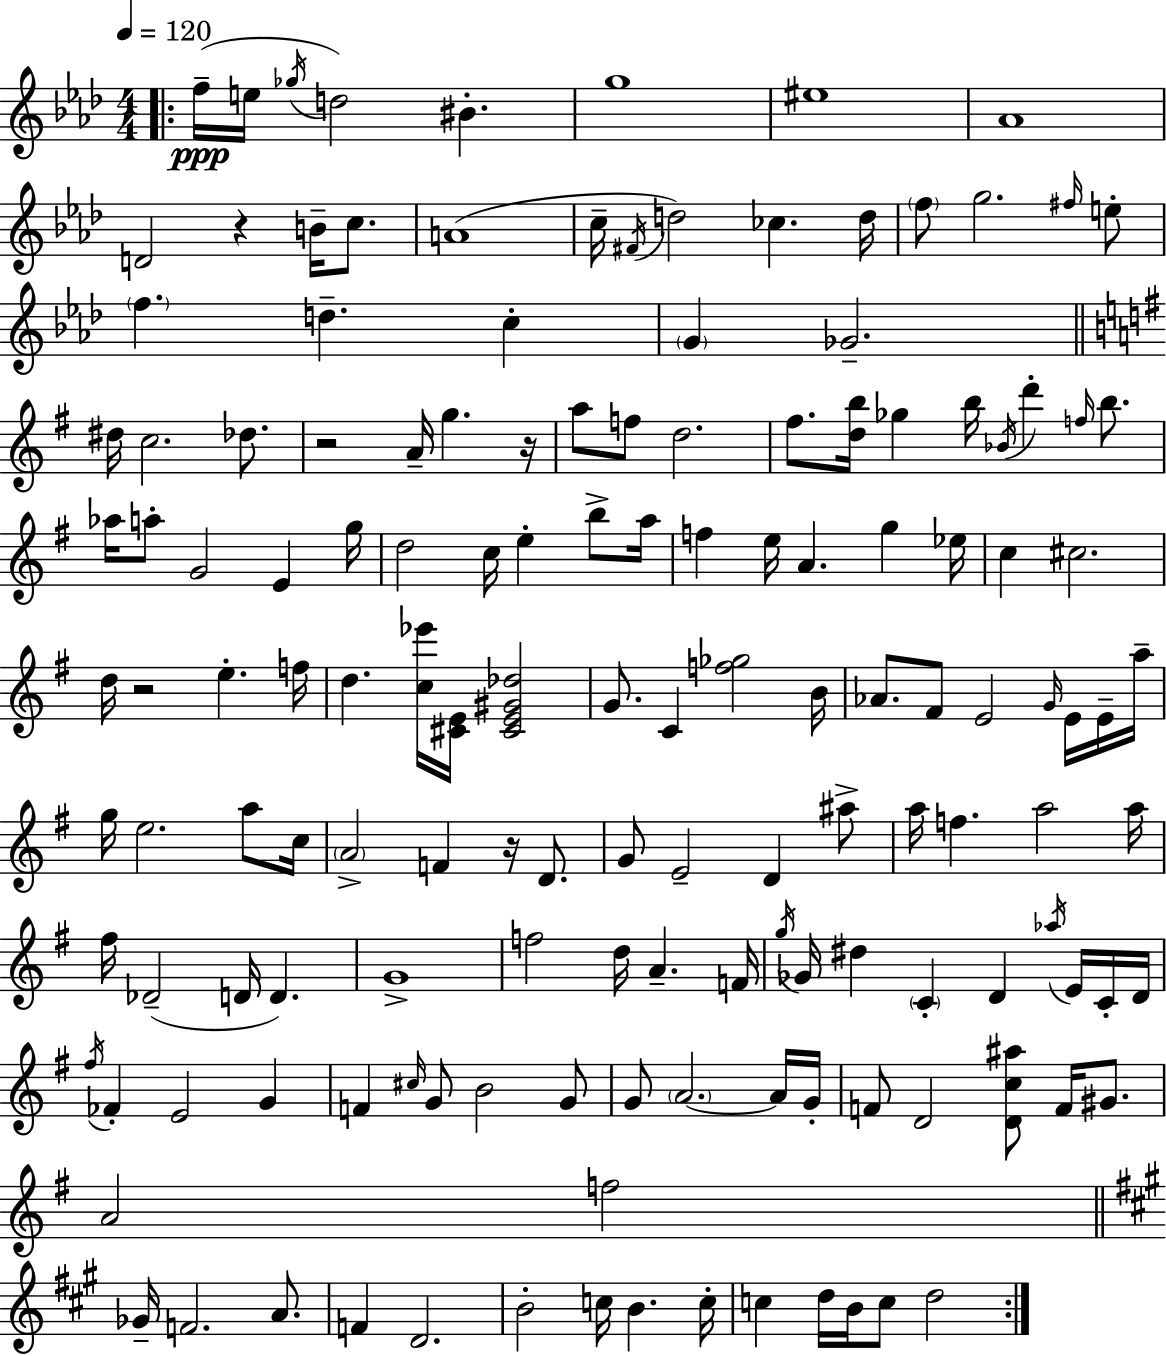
{
  \clef treble
  \numericTimeSignature
  \time 4/4
  \key f \minor
  \tempo 4 = 120
  \repeat volta 2 { \bar ".|:" f''16--(\ppp e''16 \acciaccatura { ges''16 }) d''2 bis'4.-. | g''1 | eis''1 | aes'1 | \break d'2 r4 b'16-- c''8. | a'1( | c''16-- \acciaccatura { fis'16 }) d''2 ces''4. d''16 | \parenthesize f''8 g''2. \grace { fis''16 } e''8-. | \break \parenthesize f''4. d''4.-- c''4-. | \parenthesize g'4 ges'2.-- | \bar "||" \break \key g \major dis''16 c''2. des''8. | r2 a'16-- g''4. r16 | a''8 f''8 d''2. | fis''8. <d'' b''>16 ges''4 b''16 \acciaccatura { bes'16 } d'''4-. \grace { f''16 } b''8. | \break aes''16 a''8-. g'2 e'4 g''16 | d''2 c''16 e''4-. b''8-> a''16 | f''4 e''16 a'4. g''4 ees''16 | c''4 cis''2. | \break d''16 r2 e''4.-. f''16 | d''4. <c'' ees'''>16 <cis' e'>16 <cis' e' gis' des''>2 | g'8. c'4 <f'' ges''>2 b'16 | aes'8. fis'8 e'2 \grace { g'16 } e'16 e'16-- a''16-- | \break g''16 e''2. a''8 c''16 | \parenthesize a'2-> f'4 r16 d'8. | g'8 e'2-- d'4 ais''8-> | a''16 f''4. a''2 a''16 | \break fis''16 des'2--( d'16 d'4.) | g'1-> | f''2 d''16 a'4.-- f'16 | \acciaccatura { g''16 } ges'16 dis''4 \parenthesize c'4-. d'4 \acciaccatura { aes''16 } e'16 c'16-. d'16 | \break \acciaccatura { fis''16 } fes'4-. e'2 g'4 | f'4 \grace { cis''16 } g'8 b'2 g'8 | g'8 \parenthesize a'2.~ a'16 g'16-. | f'8 d'2 <d' c'' ais''>8 f'16 gis'8. | \break a'2 f''2 | \bar "||" \break \key a \major ges'16-- f'2. a'8. | f'4 d'2. | b'2-. c''16 b'4. c''16-. | c''4 d''16 b'16 c''8 d''2 | \break }
}